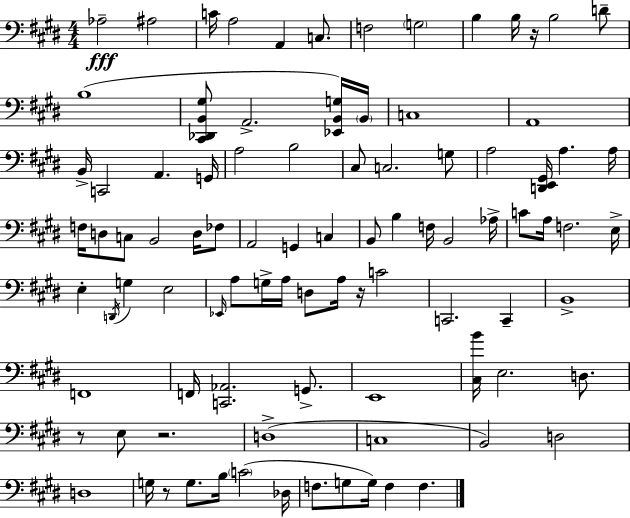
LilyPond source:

{
  \clef bass
  \numericTimeSignature
  \time 4/4
  \key e \major
  aes2--\fff ais2 | c'16 a2 a,4 c8. | f2 \parenthesize g2 | b4 b16 r16 b2 d'8-- | \break b1( | <cis, des, b, gis>8 a,2.-> <ees, b, g>16) \parenthesize b,16 | c1 | a,1 | \break b,16-> c,2 a,4. g,16 | a2 b2 | cis8 c2. g8 | a2 <d, e, gis,>16 a4. a16 | \break f16 d8 c8 b,2 d16 fes8 | a,2 g,4 c4 | b,8 b4 f16 b,2 aes16-> | c'8 a16 f2. e16-> | \break e4-. \acciaccatura { d,16 } g4 e2 | \grace { ees,16 } a8 g16-> a16 d8 a16 r16 c'2 | c,2. c,4-- | b,1-> | \break f,1 | f,16 <c, aes,>2. g,8.-> | e,1 | <cis b'>16 e2. d8. | \break r8 e8 r2. | d1->( | c1 | b,2) d2 | \break d1 | g16 r8 g8. b16 \parenthesize c'2( des16 | f8. g8 g16) f4 f4. | \bar "|."
}